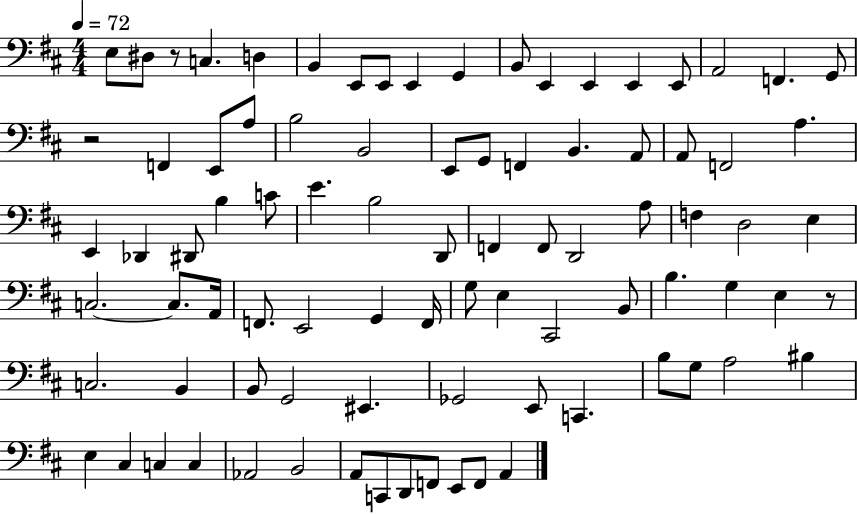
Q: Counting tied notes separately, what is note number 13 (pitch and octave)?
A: E2